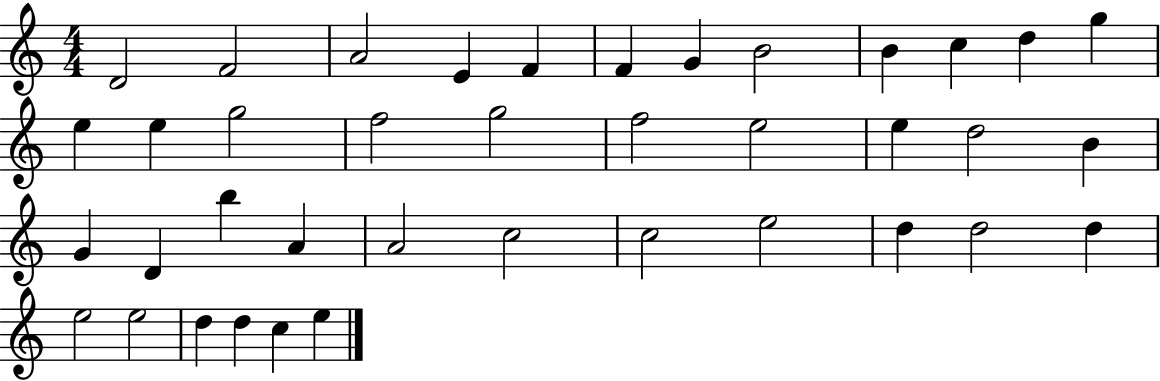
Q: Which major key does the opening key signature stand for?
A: C major